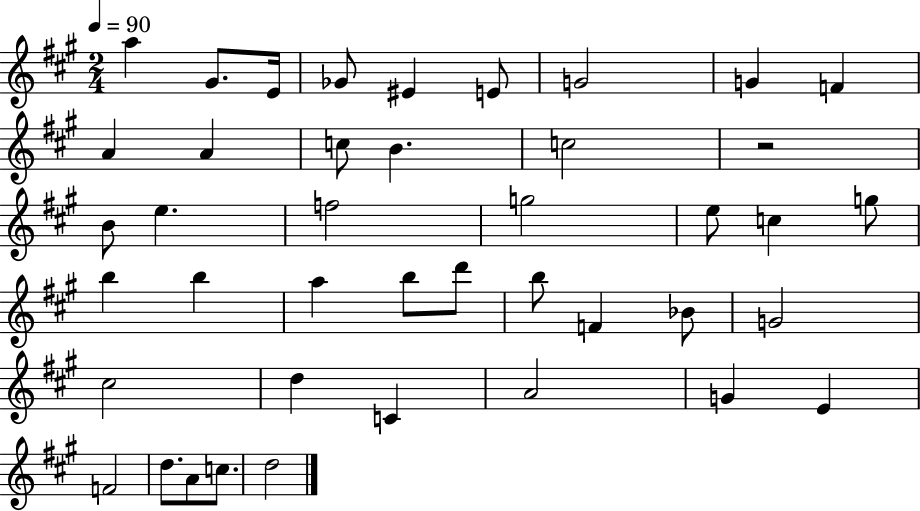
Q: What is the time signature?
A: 2/4